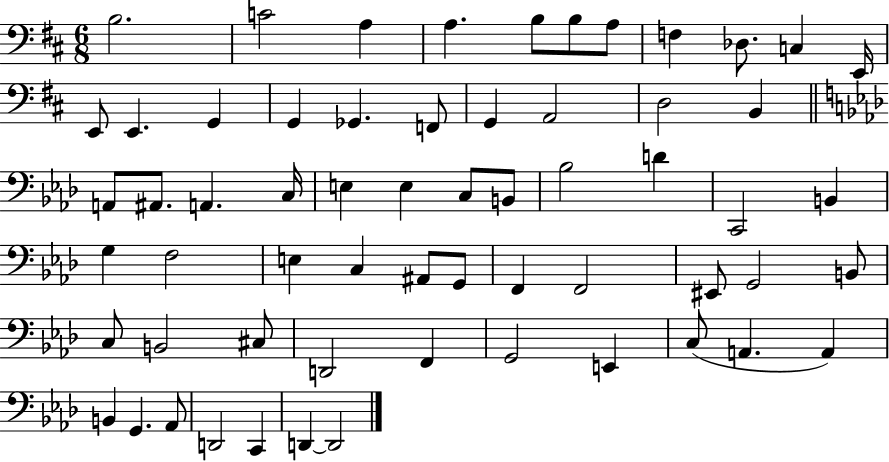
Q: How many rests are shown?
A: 0